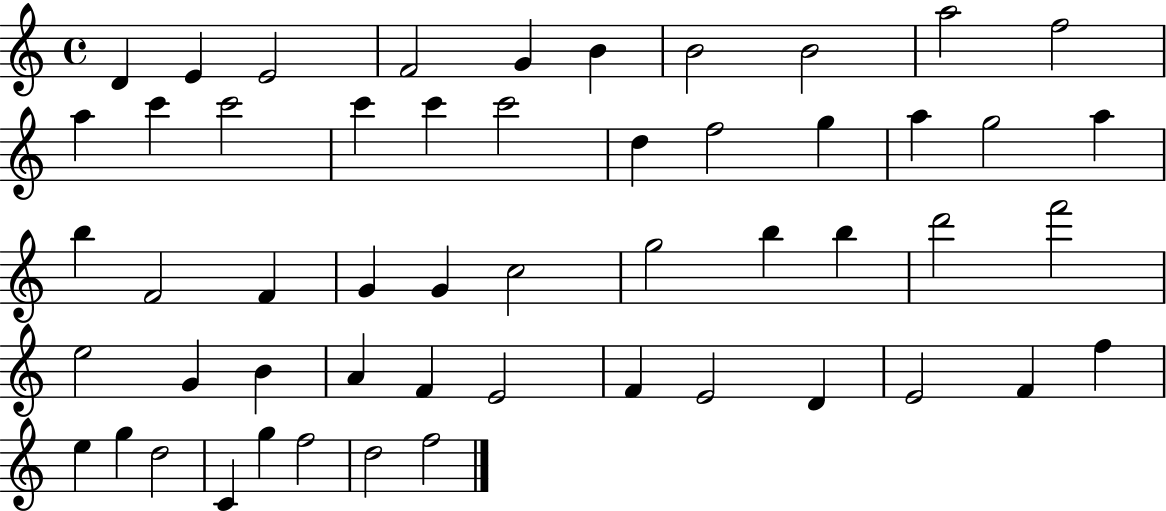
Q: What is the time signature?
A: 4/4